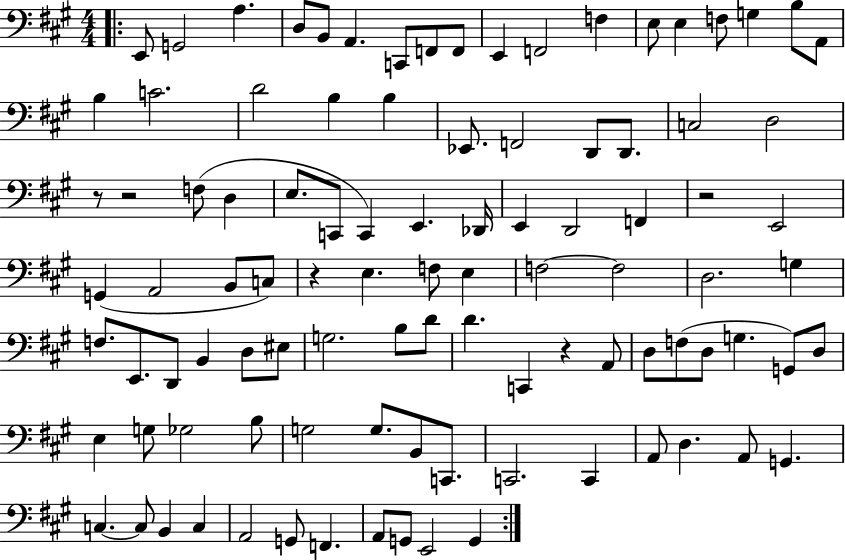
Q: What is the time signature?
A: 4/4